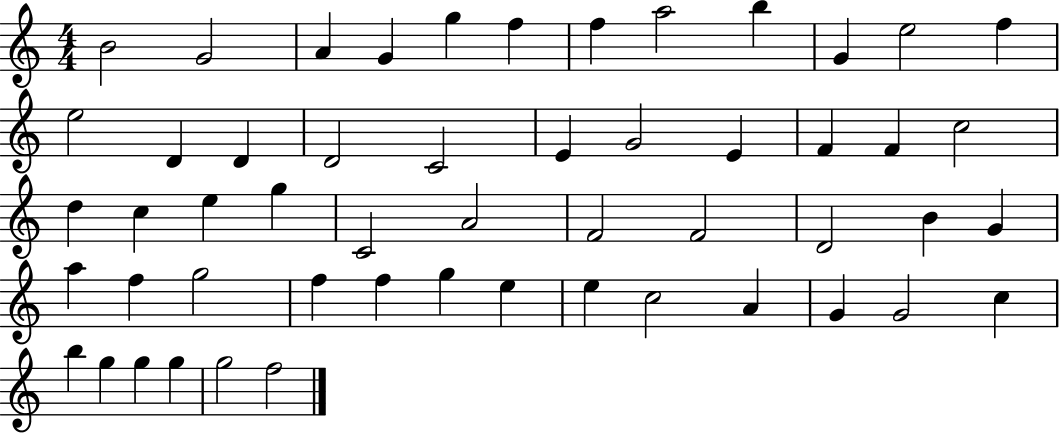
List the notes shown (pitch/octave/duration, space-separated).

B4/h G4/h A4/q G4/q G5/q F5/q F5/q A5/h B5/q G4/q E5/h F5/q E5/h D4/q D4/q D4/h C4/h E4/q G4/h E4/q F4/q F4/q C5/h D5/q C5/q E5/q G5/q C4/h A4/h F4/h F4/h D4/h B4/q G4/q A5/q F5/q G5/h F5/q F5/q G5/q E5/q E5/q C5/h A4/q G4/q G4/h C5/q B5/q G5/q G5/q G5/q G5/h F5/h